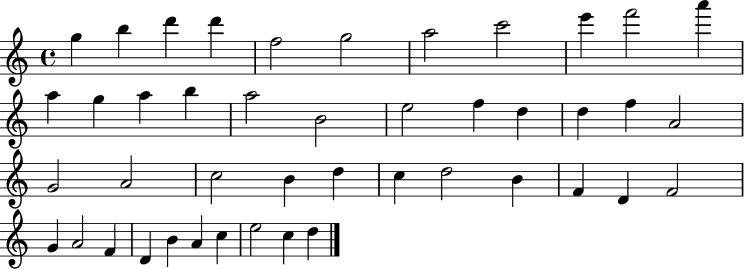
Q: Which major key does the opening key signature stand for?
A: C major